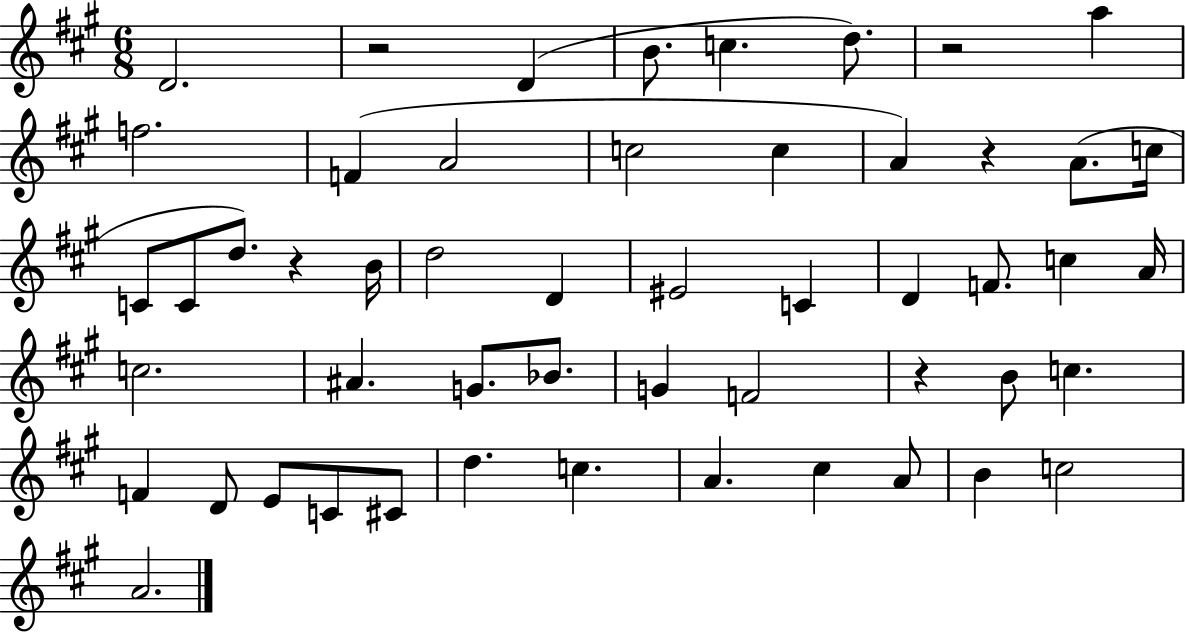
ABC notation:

X:1
T:
M:6/8
L:1/8
K:A
D6 | z4 (D2 | B3/2 =c3 d3/2) | z4 a2 |
=f6 | (=F2 A4 | =c4 =c2 | A2) z2 (A3/2 =c/2 |
=C =C d3/2) z2 B/2 | d4 D2 | ^E4 =C2 | D2 =F3/2 =c2 A/2 |
=c6 | ^A3 =G3/2 _B3/2 | =G2 =F4 | z2 B =c3 |
=F2 D E =C ^C | d3 =c3 | A3 c2 A | B2 =c4 |
A6 |]